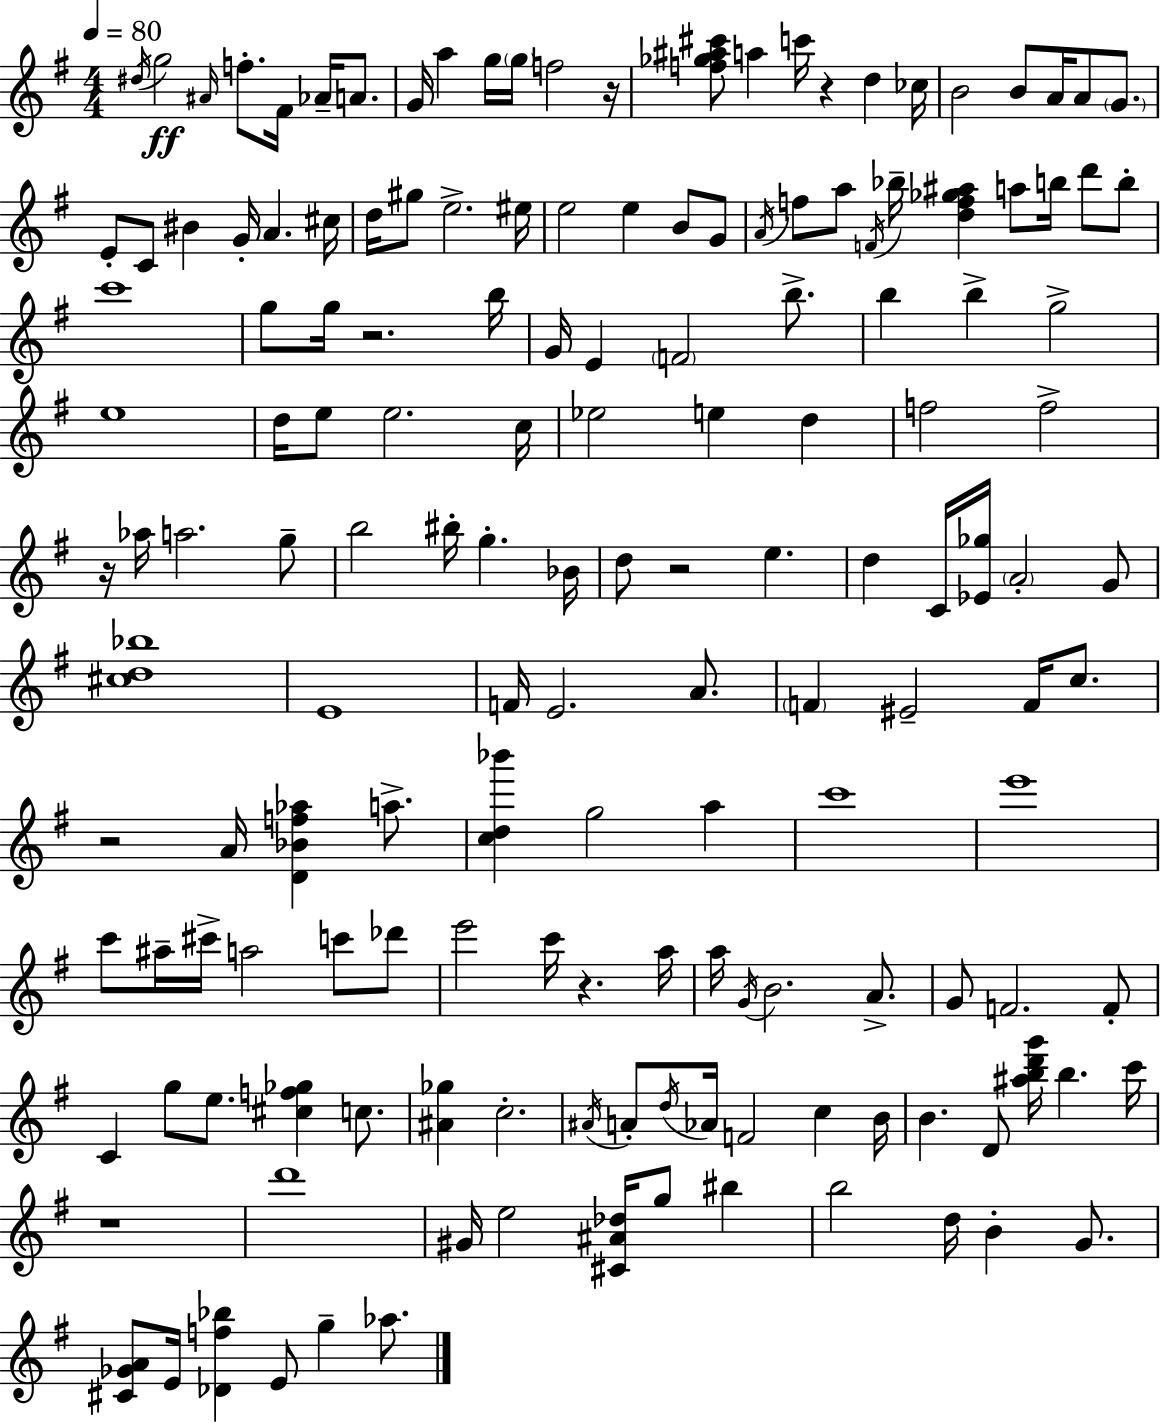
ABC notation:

X:1
T:
M:4/4
L:1/8
Q:1/4=80
K:G
{/^d/2} !ff!g4 {^A/2} .=f3/2 ^F/2 !tenuto!_A/2 =A3/2 | G/2 a2 g/2 g/2 =f4 z/2 | [=f_g^a^c'] =a2 =c'/2 z2 d2 _c/2 | B4 B A/2 A G3/2 |
.E C ^B2 .G/2 A3 ^c/2 | d/2 ^g !accent!e6 ^e/2 | e4 e2 B G | {/A/2} =f a {/=F/2} !tenuto!_b/2 [d=f_g^a]2 =a =b/2 d' .=b |
c'8 | g g/2 z6 b/2 | G/2 E2 =F4 !accent!b3/2 | b2 !accent!b2 !accent!g4 |
e8 | d/2 e e6 c/2 | _e4 =e2 d2 | =f4 !accent!=f4 |
z/2 _a/2 =a6 !tenuto!g | b4 .^b/2 .g3 _B/2 | d z4 e3 | d2 C/2 [_E_g]/2 .A4 =G |
[^cd_b]8 | E8 | =F/2 E6 A3/2 | =F2 !tenuto!^E4 =F/2 c3/2 |
z4 A/2 [D_B=f_a]2 !accent!=a3/2 | [cd_b']2 g4 a2 | c'8 | e'8 |
c' !tenuto!^a/2 !accent!^c'/2 =a4 =c' _d' | e'4 c'/2 z3 a/2 | a/2 {/G/2} B6 !accent!A3/2 | G =F6 .=F |
C2 g e3/2 [^c=f_g]2 =c3/2 | [^A_g]2 .c6 | {/^A/2} .=A {/d/2} _A/2 =F4 c2 B/2 | B3 D [^abd'g']/2 b3 c'/2 |
z8 | d'8 | ^G/2 e4 [^C^A_d]/2 =g ^b2 | b4 d/2 .B2 G3/2 |
[^C_GA] E/2 [_D=f_b]2 E !tenuto!=g2 _a3/2 |]